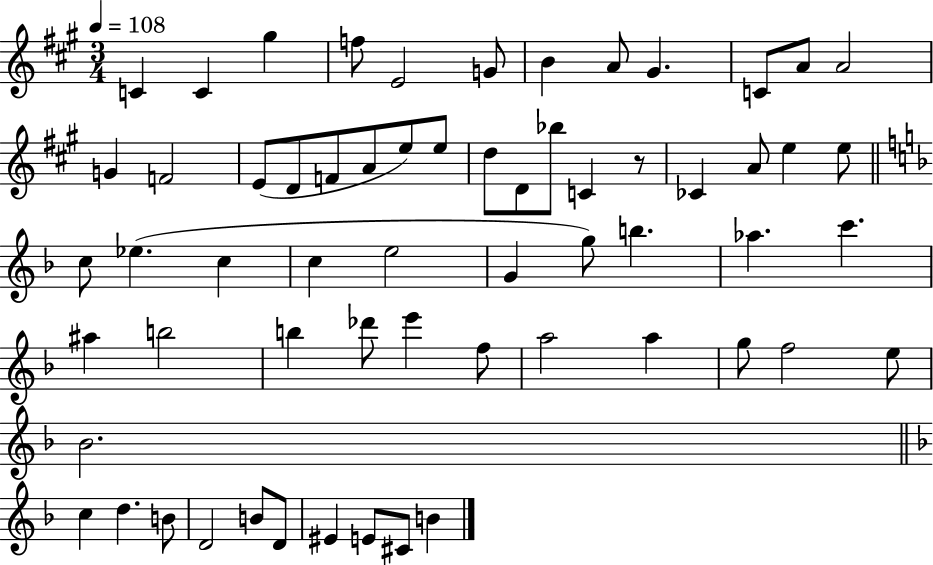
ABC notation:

X:1
T:
M:3/4
L:1/8
Q:1/4=108
K:A
=C2 =C2 g2 | =f E4 =G | B2 A G3 | =C A A4 |
=G2 =F4 | (E D =F A e) e | d D _b =C2 z | _C2 A e2 e ||
K:F
c (_e3 c2 | c2 e4 | G2 g) =b3 | _a3 c'3 |
^a2 =b4 | =b2 _d' e'2 f | a4 a2 | g f4 e |
B6 ||
K:Dm
c2 d3 =B | D4 =B D | ^E2 =E ^C =B2 |]